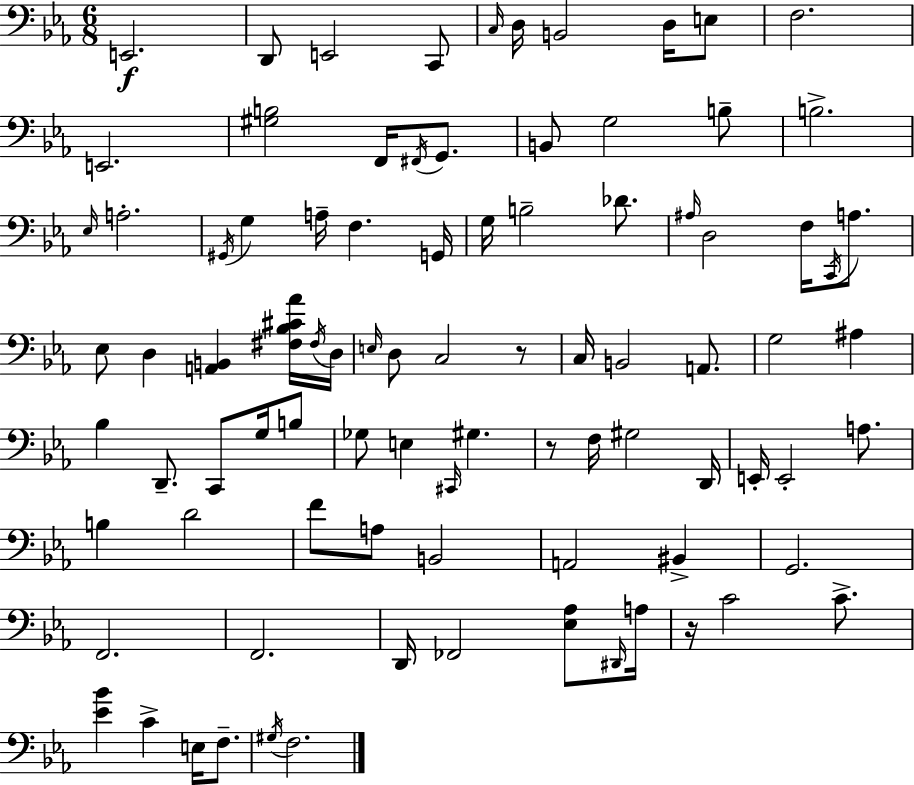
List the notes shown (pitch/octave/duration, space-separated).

E2/h. D2/e E2/h C2/e {C3/s} D3/s B2/h D3/s E3/e F3/h. E2/h. [G#3,B3]/h F2/s {F#2/s} G2/e. B2/e G3/h B3/e B3/h. {Eb3/s} A3/h. {G#2/s} G3/q A3/s F3/q. G2/s G3/s B3/h Db4/e. {A#3/s} D3/h F3/s {C2/s} A3/e. Eb3/e D3/q [A2,B2]/q [F#3,Bb3,C#4,Ab4]/s {F#3/s} D3/s {E3/s} D3/e C3/h R/e C3/s B2/h A2/e. G3/h A#3/q Bb3/q D2/e. C2/e G3/s B3/e Gb3/e E3/q {C#2/s} G#3/q. R/e F3/s G#3/h D2/s E2/s E2/h A3/e. B3/q D4/h F4/e A3/e B2/h A2/h B#2/q G2/h. F2/h. F2/h. D2/s Fb2/h [Eb3,Ab3]/e {D#2/s} A3/s R/s C4/h C4/e. [Eb4,Bb4]/q C4/q E3/s F3/e. {G#3/s} F3/h.